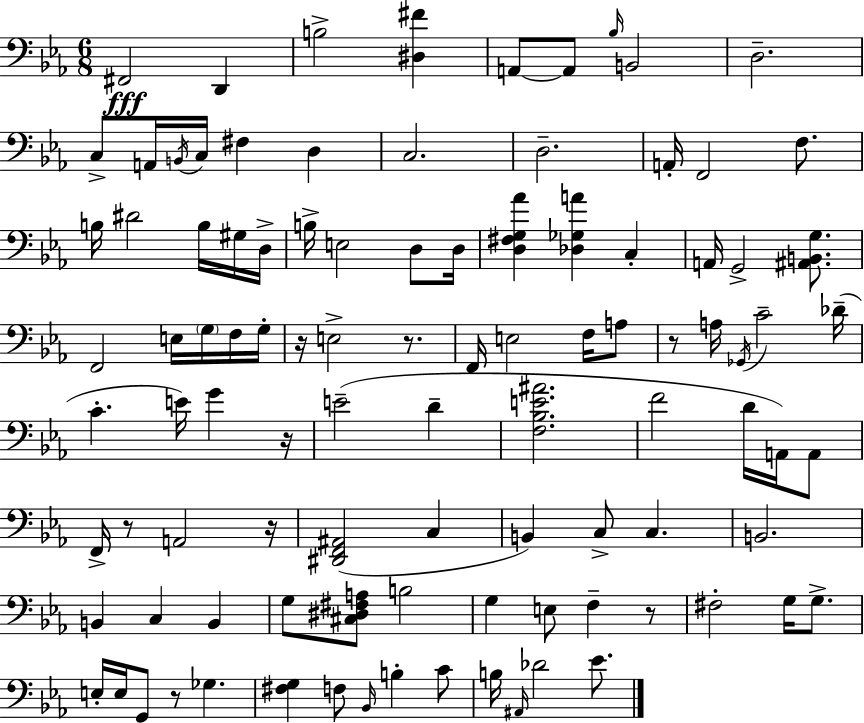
X:1
T:
M:6/8
L:1/8
K:Cm clef=bass
!fff!^F,,4 D,,2 | !accent!=B,4 [^D,^F]2 | =A,,- =A,, {B,/2} =B,,4 | !tenuto!D,6 |
!accent!C, =A,,/2 {/=B,,/2} C,/2 ^F,2 D,2 | C,6 | !tenuto!D,6 | .=A,,/2 F,,4 F,3/2 |
=B,/2 ^D4 =B,/2 ^G,/2 !accent!=D,/2 | !accent!=B,/2 =E,4 D, D,/2 | [D,^F,G,A]2 [_D,_G,=A]2 .C,2 | =A,,/2 !accent!G,,4 [^A,,=B,,G,]3/2 |
F,,4 =E,/2 G,/2 F,/2 .G,/2 | z/2 !accent!=E,4 z3/2 | F,,/2 =E,4 F,/2 =A, | z =A,/2 {/_G,,/2} !tenuto!C4 (!tenuto!_D/2 |
.C3 =E/2) G2 z/2 | (!tenuto!=E4 !tenuto!D2 | [F,B,=E^A]6 | F4 D/2 =A,,/2) =A,, |
!accent!F,,/2 z =A,,4 z/2 | ([^D,,F,,^A,,]4 C,2 | =B,,2) !accent!C, C,3 | =B,,6 |
=B,,2 C,2 =B,,2 | G, [^C,^D,^F,=A,] =B,4 | G,2 =E, !tenuto!F,2 z | .^F,4 G,/2 !accent!G,3/2 |
.=E,/2 =E,/2 G,, z _G,3 | [^F,G,]2 =F, {B,,/2} .=B,2 C | =B,/2 {^A,,/2} _D4 E3/2 |]